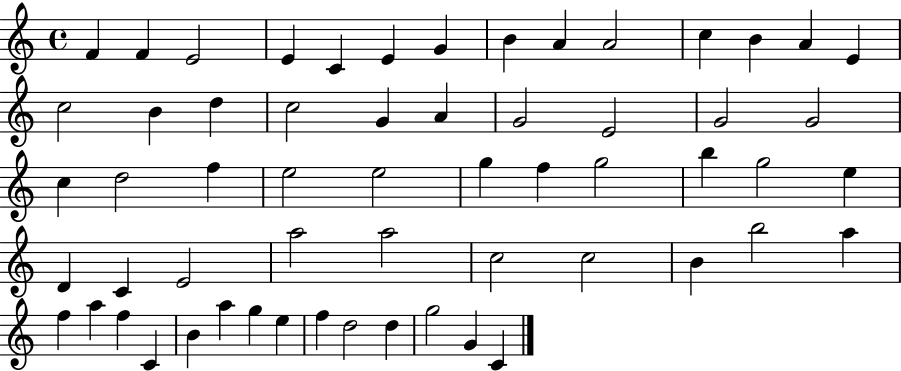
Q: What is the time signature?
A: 4/4